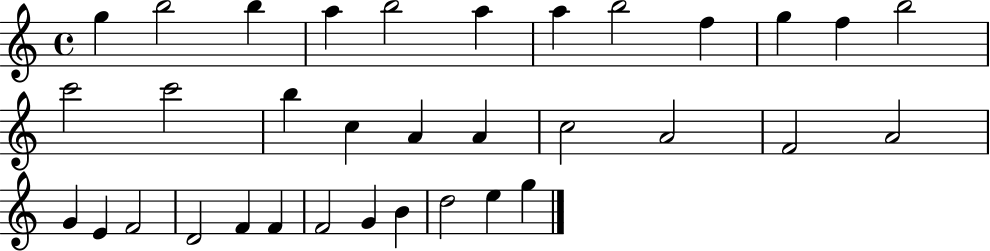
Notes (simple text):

G5/q B5/h B5/q A5/q B5/h A5/q A5/q B5/h F5/q G5/q F5/q B5/h C6/h C6/h B5/q C5/q A4/q A4/q C5/h A4/h F4/h A4/h G4/q E4/q F4/h D4/h F4/q F4/q F4/h G4/q B4/q D5/h E5/q G5/q